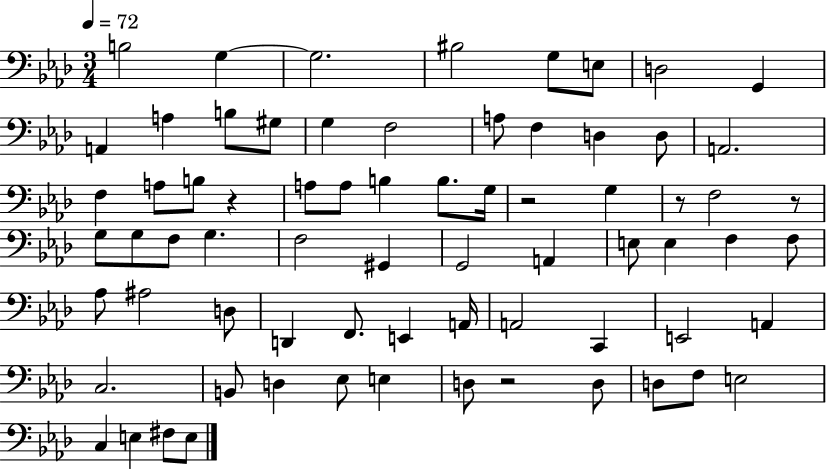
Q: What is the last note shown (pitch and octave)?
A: E3